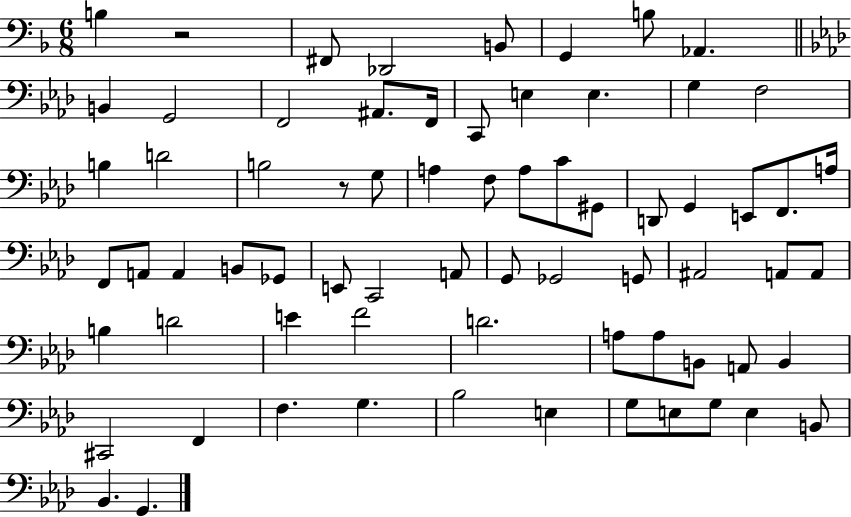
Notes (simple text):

B3/q R/h F#2/e Db2/h B2/e G2/q B3/e Ab2/q. B2/q G2/h F2/h A#2/e. F2/s C2/e E3/q E3/q. G3/q F3/h B3/q D4/h B3/h R/e G3/e A3/q F3/e A3/e C4/e G#2/e D2/e G2/q E2/e F2/e. A3/s F2/e A2/e A2/q B2/e Gb2/e E2/e C2/h A2/e G2/e Gb2/h G2/e A#2/h A2/e A2/e B3/q D4/h E4/q F4/h D4/h. A3/e A3/e B2/e A2/e B2/q C#2/h F2/q F3/q. G3/q. Bb3/h E3/q G3/e E3/e G3/e E3/q B2/e Bb2/q. G2/q.